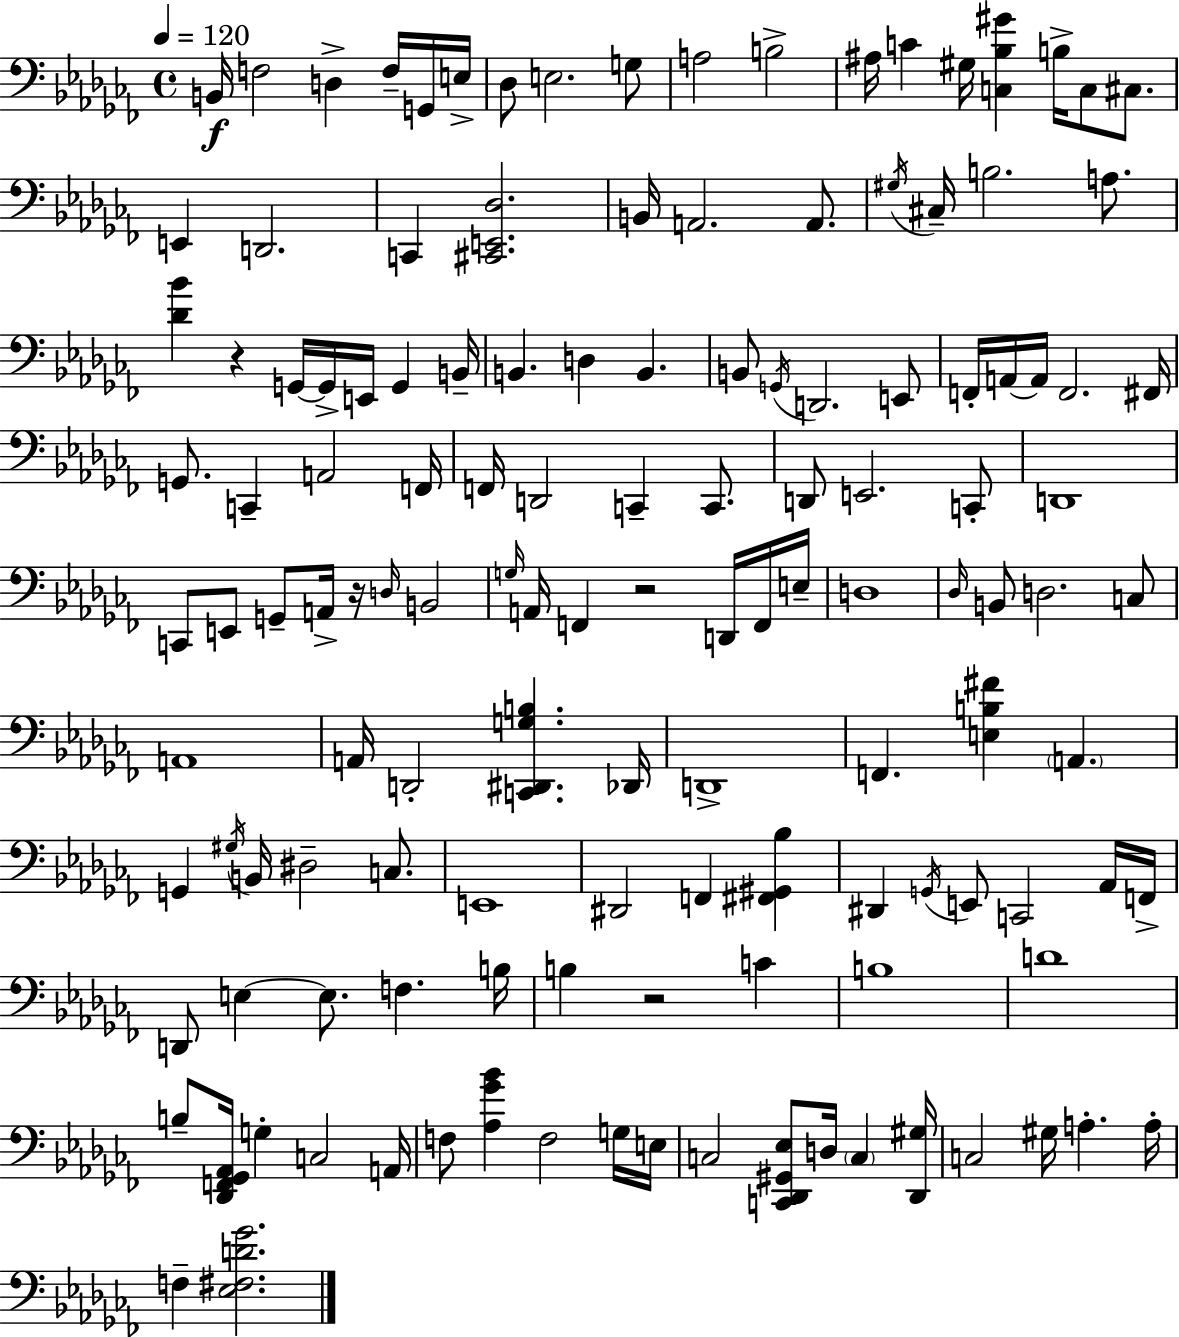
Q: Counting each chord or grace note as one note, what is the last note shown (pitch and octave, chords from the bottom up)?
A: [Eb3,F#3,D4,Gb4]